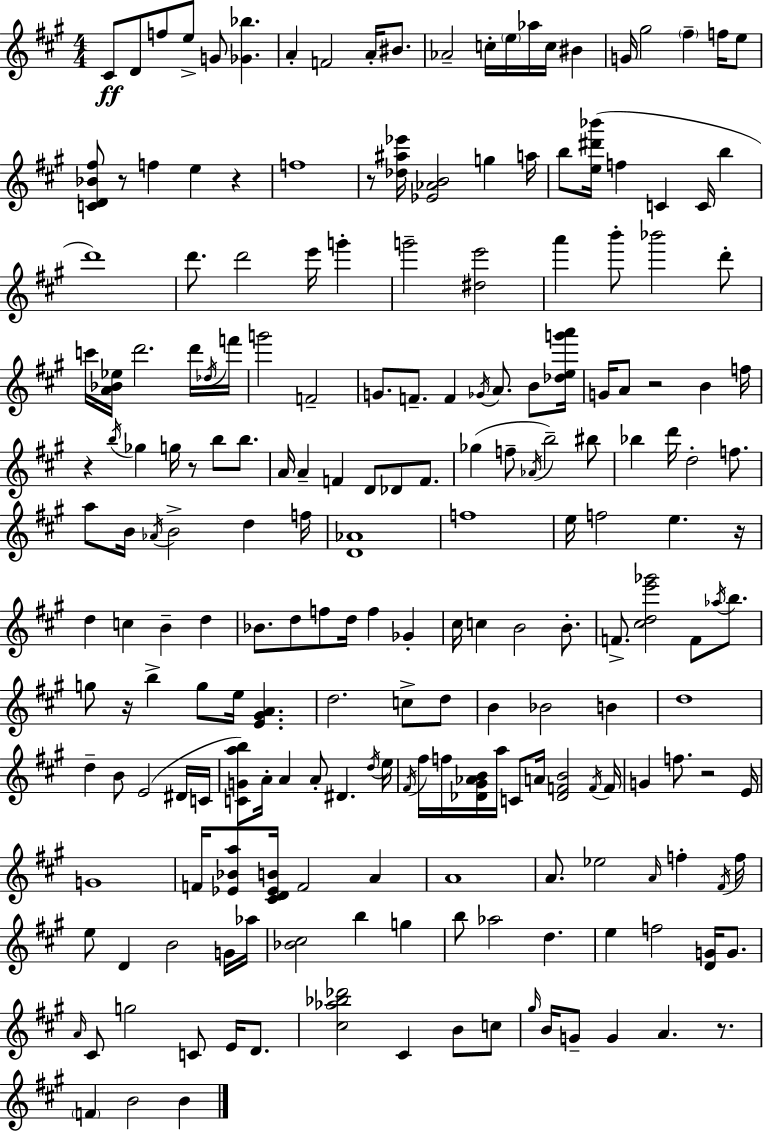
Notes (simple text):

C#4/e D4/e F5/e E5/e G4/e [Gb4,Bb5]/q. A4/q F4/h A4/s B#4/e. Ab4/h C5/s E5/s Ab5/s C5/s B#4/q G4/s G#5/h F#5/q F5/s E5/e [C4,D4,Bb4,F#5]/e R/e F5/q E5/q R/q F5/w R/e [Db5,A#5,Eb6]/s [Eb4,Ab4,B4]/h G5/q A5/s B5/e [E5,D#6,Bb6]/s F5/q C4/q C4/s B5/q D6/w D6/e. D6/h E6/s G6/q G6/h [D#5,E6]/h A6/q B6/e Bb6/h D6/e C6/s [A4,Bb4,Eb5]/s D6/h. D6/s {Db5/s} F6/s G6/h F4/h G4/e. F4/e. F4/q {Gb4/s} A4/e. B4/e [Db5,E5,G6,A6]/s G4/s A4/e R/h B4/q F5/s R/q {B5/s} Gb5/q G5/s R/e B5/e B5/e. A4/s A4/q F4/q D4/e Db4/e F4/e. Gb5/q F5/e {Ab4/s} B5/h B#5/e Bb5/q D6/s D5/h F5/e. A5/e B4/s {Ab4/s} B4/h D5/q F5/s [D4,Ab4]/w F5/w E5/s F5/h E5/q. R/s D5/q C5/q B4/q D5/q Bb4/e. D5/e F5/e D5/s F5/q Gb4/q C#5/s C5/q B4/h B4/e. F4/e. [C#5,D5,E6,Gb6]/h F4/e {Ab5/s} B5/e. G5/e R/s B5/q G5/e E5/s [E4,G#4,A4]/q. D5/h. C5/e D5/e B4/q Bb4/h B4/q D5/w D5/q B4/e E4/h D#4/s C4/s [C4,G4,A5,B5]/e A4/s A4/q A4/e D#4/q. {D5/s} E5/s {F#4/s} F#5/s F5/s [Db4,G#4,Ab4,B4]/s A5/s C4/e A4/s [Db4,F4,B4]/h {F4/s} F4/s G4/q F5/e. R/h E4/s G4/w F4/s [Eb4,Bb4,A5]/e [C#4,D4,Eb4,B4]/s F4/h A4/q A4/w A4/e. Eb5/h {A4/s} F5/q {F#4/s} F5/s E5/e D4/q B4/h G4/s Ab5/s [Bb4,C#5]/h B5/q G5/q B5/e Ab5/h D5/q. E5/q F5/h [D4,G4]/s G4/e. {A4/s} C#4/e G5/h C4/e E4/s D4/e. [C#5,Ab5,Bb5,Db6]/h C#4/q B4/e C5/e {G#5/s} B4/s G4/e G4/q A4/q. R/e. F4/q B4/h B4/q